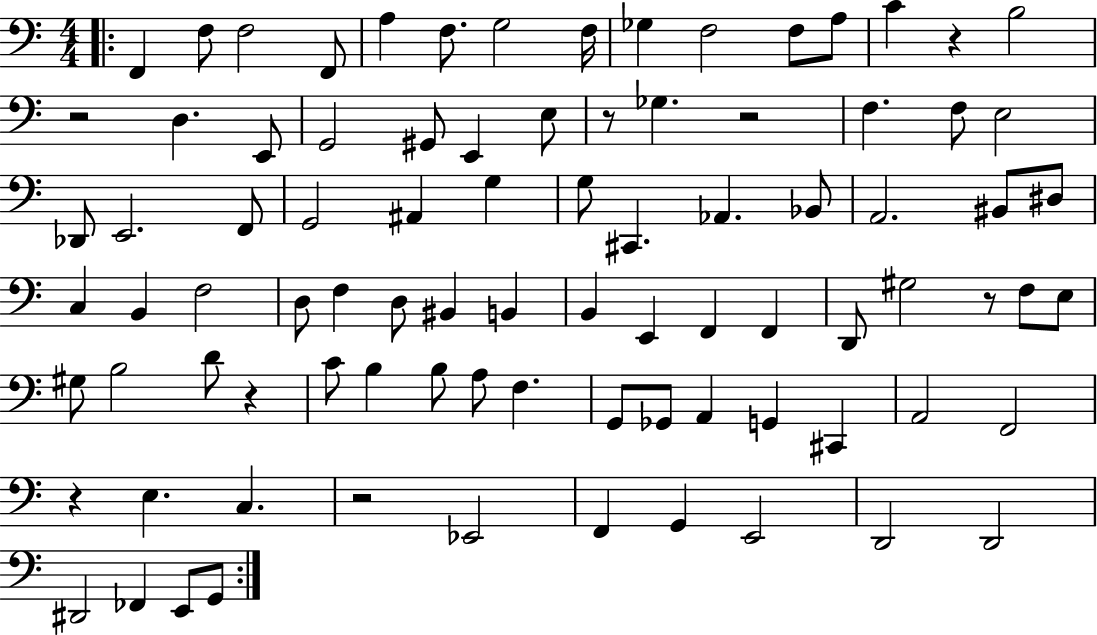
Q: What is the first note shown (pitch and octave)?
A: F2